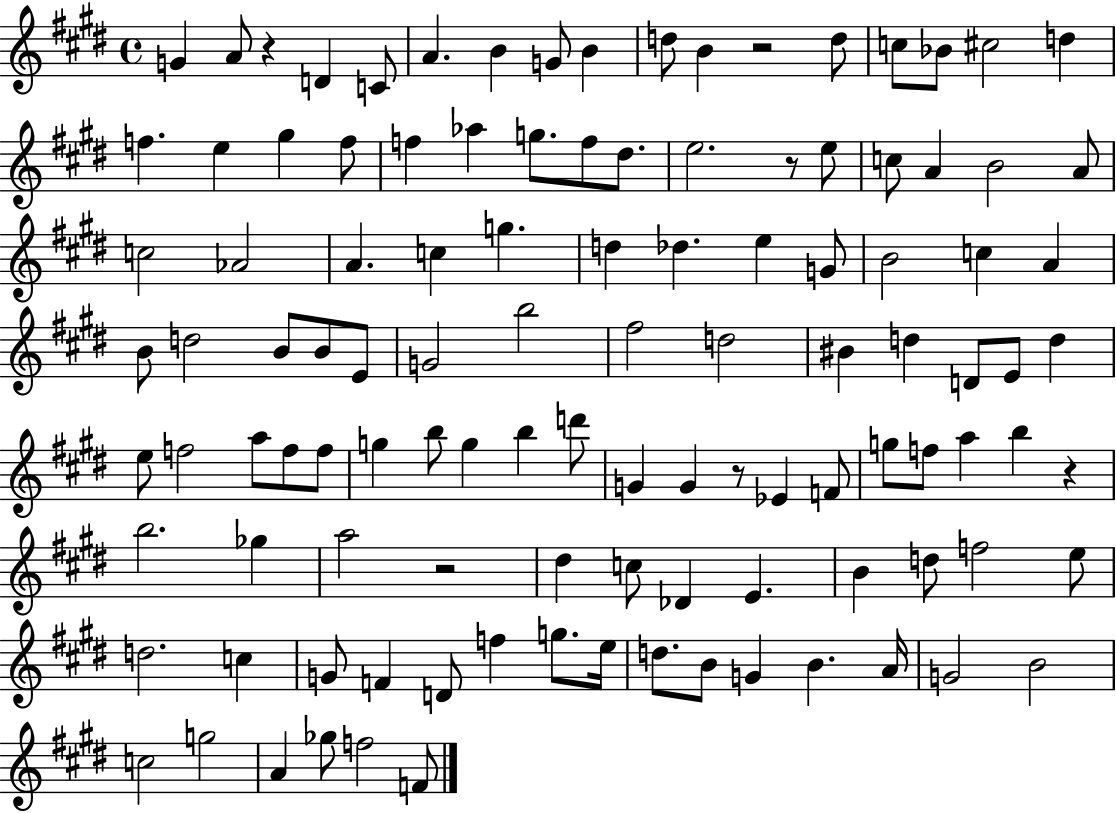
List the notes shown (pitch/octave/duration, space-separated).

G4/q A4/e R/q D4/q C4/e A4/q. B4/q G4/e B4/q D5/e B4/q R/h D5/e C5/e Bb4/e C#5/h D5/q F5/q. E5/q G#5/q F5/e F5/q Ab5/q G5/e. F5/e D#5/e. E5/h. R/e E5/e C5/e A4/q B4/h A4/e C5/h Ab4/h A4/q. C5/q G5/q. D5/q Db5/q. E5/q G4/e B4/h C5/q A4/q B4/e D5/h B4/e B4/e E4/e G4/h B5/h F#5/h D5/h B#4/q D5/q D4/e E4/e D5/q E5/e F5/h A5/e F5/e F5/e G5/q B5/e G5/q B5/q D6/e G4/q G4/q R/e Eb4/q F4/e G5/e F5/e A5/q B5/q R/q B5/h. Gb5/q A5/h R/h D#5/q C5/e Db4/q E4/q. B4/q D5/e F5/h E5/e D5/h. C5/q G4/e F4/q D4/e F5/q G5/e. E5/s D5/e. B4/e G4/q B4/q. A4/s G4/h B4/h C5/h G5/h A4/q Gb5/e F5/h F4/e